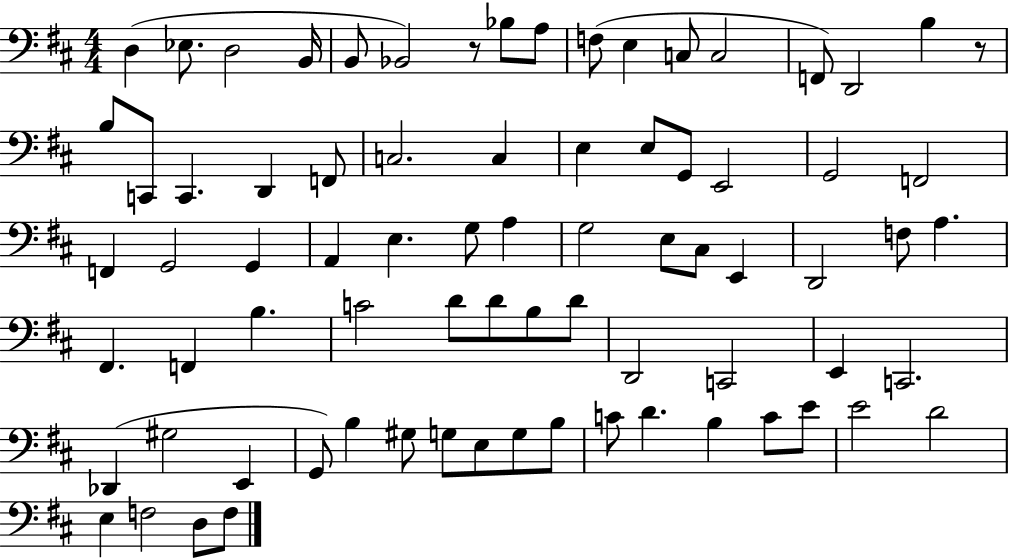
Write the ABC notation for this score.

X:1
T:
M:4/4
L:1/8
K:D clef=bass
(D,2 _E,3/2 D,4 B,,/2 | B,, _B,,4) z _B, A, | (=F, E,2 =C, =C,4 | =F,,) D,,4 B,2 z |
B, =C,, =C,,3 D,,2 =F,, | =C,6 =C,2 | E,2 E, G,, E,,4 | G,,4 =F,,4 |
=F,,2 G,,4 G,,2 | A,,2 E,3 G, A,2 | G,4 E, C, E,,2 | D,,4 =F, A,3 |
F,,3 =F,,2 B,3 | =C4 D D B, D | D,,4 =C,,4 | E,,2 =C,,6 |
(_D,,2 ^G,4 E,,2 | G,,) B,2 ^G, =G, E, =G, B, | =C D3 B,2 =C E | E4 D4 |
E,2 =F,4 D, =F, |]